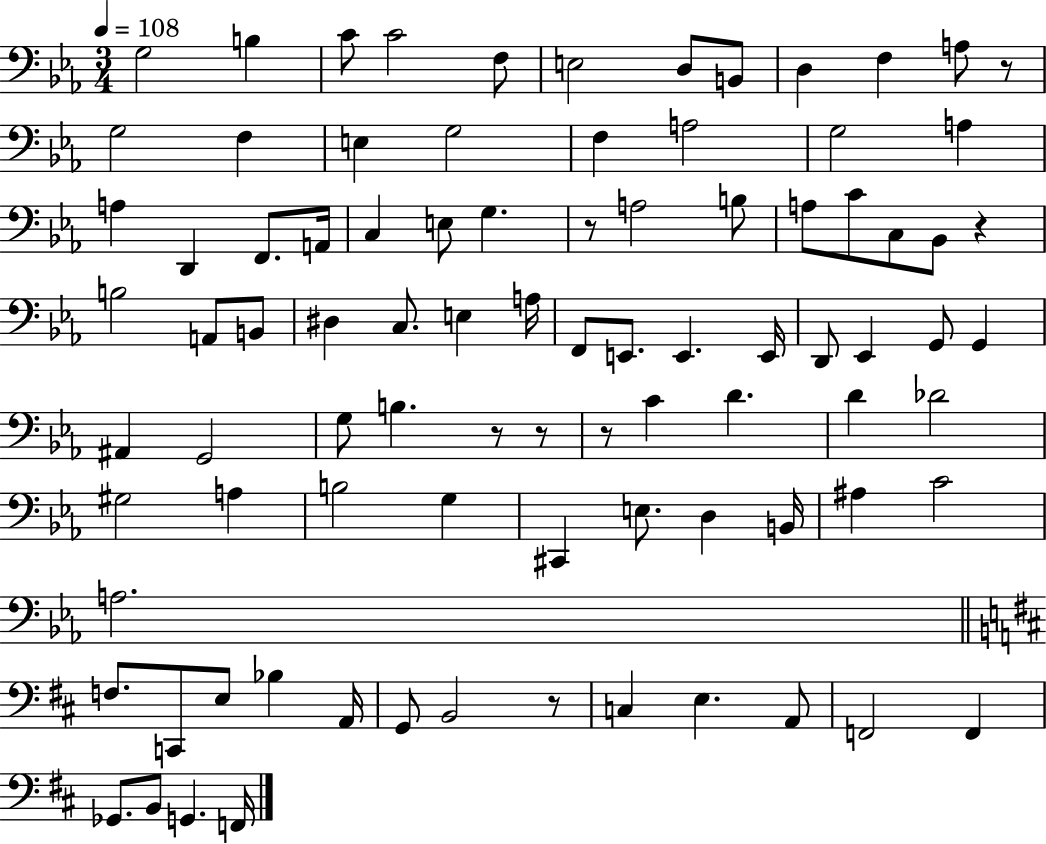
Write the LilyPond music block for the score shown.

{
  \clef bass
  \numericTimeSignature
  \time 3/4
  \key ees \major
  \tempo 4 = 108
  g2 b4 | c'8 c'2 f8 | e2 d8 b,8 | d4 f4 a8 r8 | \break g2 f4 | e4 g2 | f4 a2 | g2 a4 | \break a4 d,4 f,8. a,16 | c4 e8 g4. | r8 a2 b8 | a8 c'8 c8 bes,8 r4 | \break b2 a,8 b,8 | dis4 c8. e4 a16 | f,8 e,8. e,4. e,16 | d,8 ees,4 g,8 g,4 | \break ais,4 g,2 | g8 b4. r8 r8 | r8 c'4 d'4. | d'4 des'2 | \break gis2 a4 | b2 g4 | cis,4 e8. d4 b,16 | ais4 c'2 | \break a2. | \bar "||" \break \key b \minor f8. c,8 e8 bes4 a,16 | g,8 b,2 r8 | c4 e4. a,8 | f,2 f,4 | \break ges,8. b,8 g,4. f,16 | \bar "|."
}